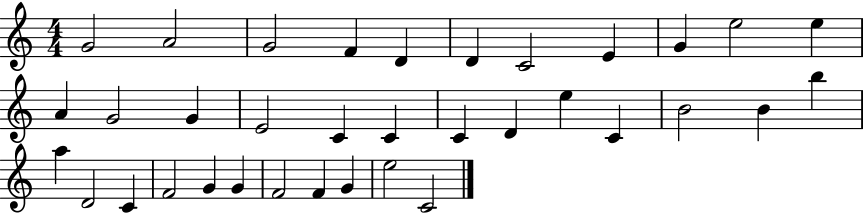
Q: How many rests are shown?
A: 0